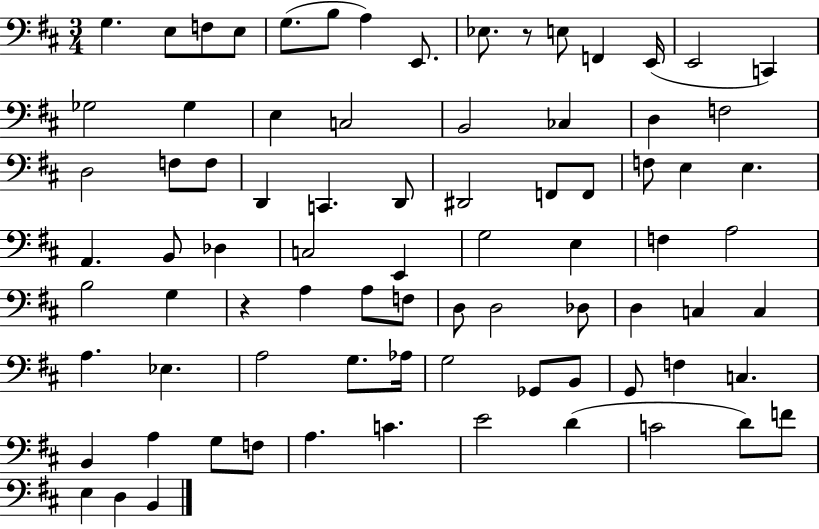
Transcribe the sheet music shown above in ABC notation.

X:1
T:
M:3/4
L:1/8
K:D clef=bass
G,3 E, =F, E, | (G,3/2 B, A,2) E,,3/2 | _E,3/2 z =E, =F,,2 (=E,,/2 | E,,4 =C,,2) |
_G,4 _G,2 | E,2 =C,4 | B,,4 _C,2 | D,2 =F,4 |
D,4 =F, =F, | D,,2 =C,,3 D,, | ^D,,4 =F,, =F,, | =F, E,2 E,3 |
A,,3 B,, _D,2 | =C,4 E,,2 | G,4 E,2 | =F,2 A,4 |
B,4 G,2 | z2 A,2 A, =F, | D, D,4 _D, | D,2 =C,2 =C,2 |
A,3 _E,3 | A,4 G,3/2 _A,/2 | G,4 _G,, B,, | G,, =F,2 =C,3 |
B,,2 A,2 G, =F, | A,3 =C3 | E4 (D2 | =C4 D) =F |
E,2 D,2 B,,2 |]